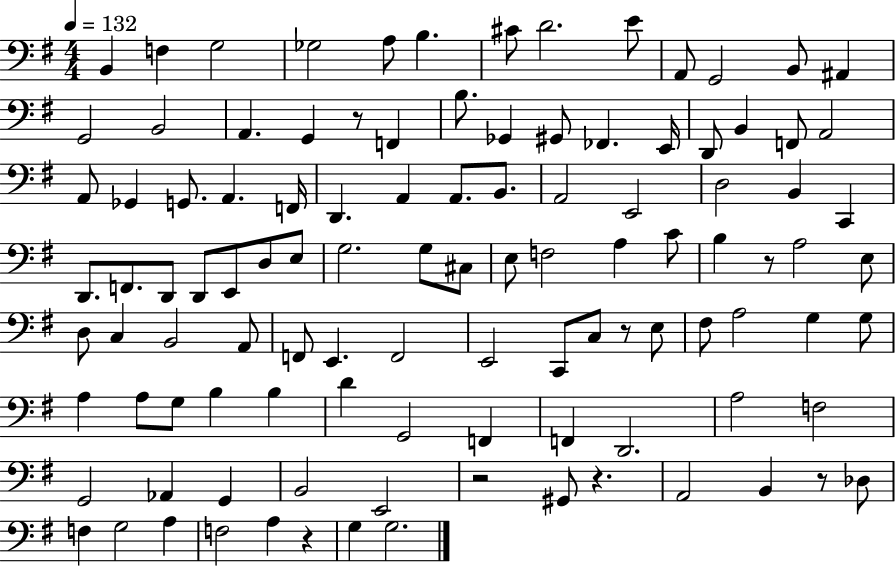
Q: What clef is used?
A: bass